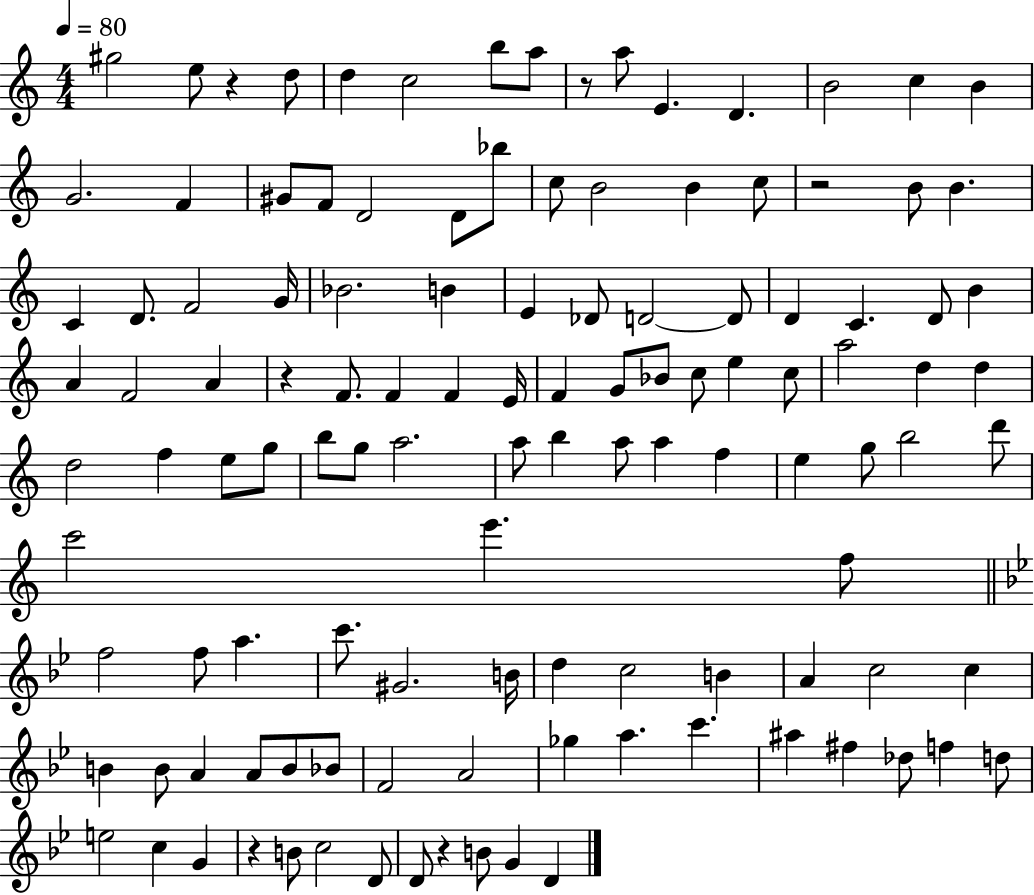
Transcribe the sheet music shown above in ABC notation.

X:1
T:
M:4/4
L:1/8
Q:1/4=80
K:C
^g4 e z2 d | d2 c4 b a | z a E3 D3 | B4 c2 B2 |
G6 F2 | ^G F D4 D _b | c B4 B2 c | z4 B B3 |
C2 D3/2 F4 G/2 | _B6 =B2 | E2 _D =D4- =D | D2 C3 D B2 |
A2 F4 A2 | z2 F3/2 F2 F2 E/2 | F2 G _B c e2 c | a4 d2 d2 |
d4 f2 e g | b g a6 | a b2 a a2 f2 | e2 g b4 d' |
c'4 e'3 f ||
K:Gm
f4 f a3 | c'3/2 ^G6 =B/2 | d2 c4 =B2 | A2 c4 c2 |
=B2 =B A2 A =B _B | F4 A4 | _g2 a3 c'3 | ^a2 ^f2 _d =f2 =d |
=e4 c2 G2 | z2 =B c4 D | D z2 =B G2 D2 |]